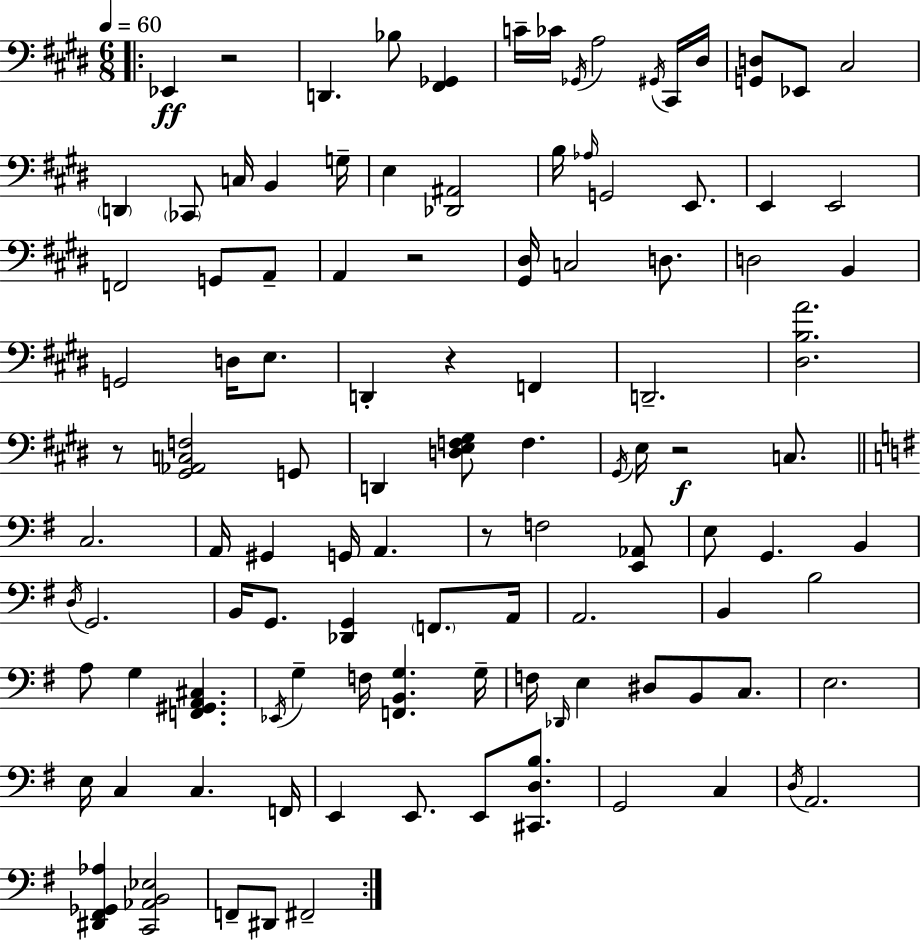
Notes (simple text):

Eb2/q R/h D2/q. Bb3/e [F#2,Gb2]/q C4/s Cb4/s {Gb2/s} A3/h {G#2/s} C#2/s D#3/s [G2,D3]/e Eb2/e C#3/h D2/q Cb2/e C3/s B2/q G3/s E3/q [Db2,A#2]/h B3/s {Ab3/s} G2/h E2/e. E2/q E2/h F2/h G2/e A2/e A2/q R/h [G#2,D#3]/s C3/h D3/e. D3/h B2/q G2/h D3/s E3/e. D2/q R/q F2/q D2/h. [D#3,B3,A4]/h. R/e [G#2,Ab2,C3,F3]/h G2/e D2/q [D3,E3,F3,G#3]/e F3/q. {G#2/s} E3/s R/h C3/e. C3/h. A2/s G#2/q G2/s A2/q. R/e F3/h [E2,Ab2]/e E3/e G2/q. B2/q {D3/s} G2/h. B2/s G2/e. [Db2,G2]/q F2/e. A2/s A2/h. B2/q B3/h A3/e G3/q [F2,G#2,A2,C#3]/q. {Eb2/s} G3/q F3/s [F2,B2,G3]/q. G3/s F3/s {Db2/s} E3/q D#3/e B2/e C3/e. E3/h. E3/s C3/q C3/q. F2/s E2/q E2/e. E2/e [C#2,D3,B3]/e. G2/h C3/q {D3/s} A2/h. [D#2,F#2,Gb2,Ab3]/q [C2,Ab2,B2,Eb3]/h F2/e D#2/e F#2/h